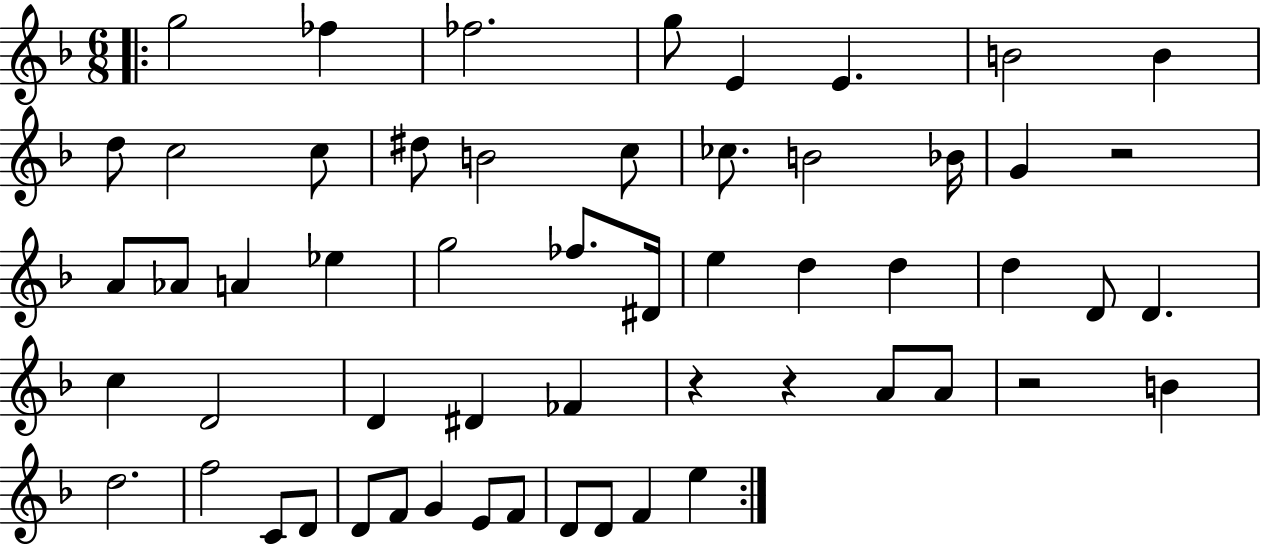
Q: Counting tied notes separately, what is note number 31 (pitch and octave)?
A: D4